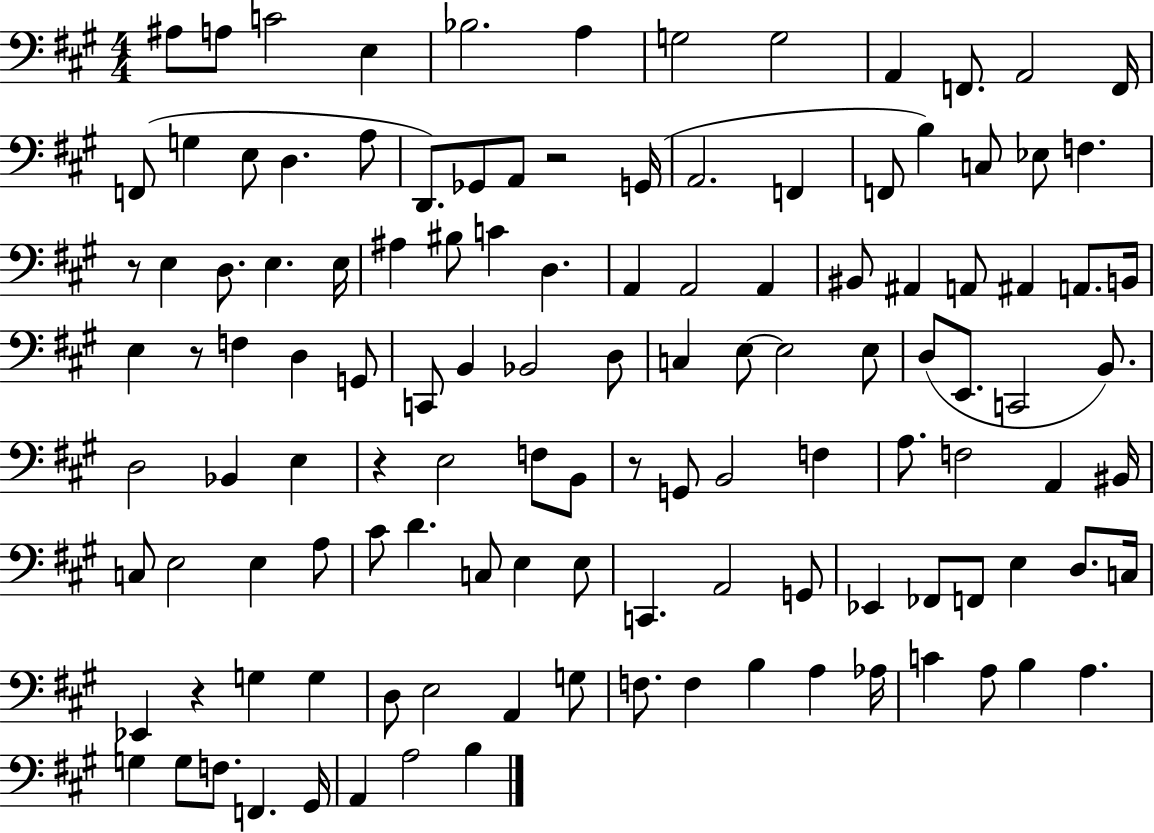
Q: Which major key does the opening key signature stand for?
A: A major